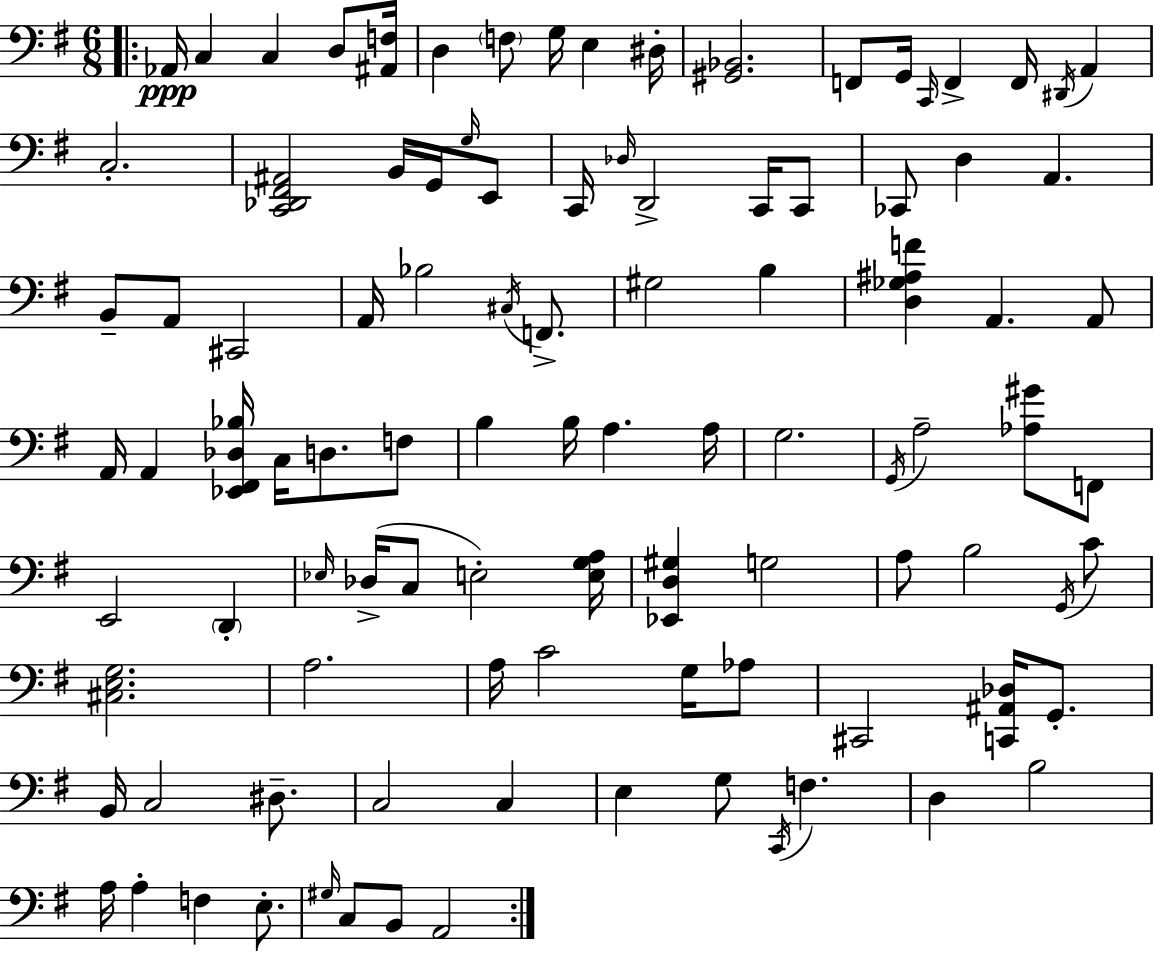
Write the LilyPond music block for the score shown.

{
  \clef bass
  \numericTimeSignature
  \time 6/8
  \key e \minor
  \repeat volta 2 { \bar ".|:" aes,16\ppp c4 c4 d8 <ais, f>16 | d4 \parenthesize f8 g16 e4 dis16-. | <gis, bes,>2. | f,8 g,16 \grace { c,16 } f,4-> f,16 \acciaccatura { dis,16 } a,4 | \break c2.-. | <c, des, fis, ais,>2 b,16 g,16 \grace { g16 } e,8 | c,16 \grace { des16 } d,2-> c,16 c,8 | ces,8 d4 a,4. | \break b,8-- a,8 cis,2 | a,16 bes2 \acciaccatura { cis16 } f,8.-> | gis2 b4 | <d ges ais f'>4 a,4. a,8 | \break a,16 a,4 <ees, fis, des bes>16 c16 d8. f8 | b4 b16 a4. a16 | g2. | \acciaccatura { g,16 } a2-- <aes gis'>8 f,8 | \break e,2 \parenthesize d,4-. | \grace { ees16 }( des16-> c8 e2-.) <e g a>16 | <ees, d gis>4 g2 | a8 b2 \acciaccatura { g,16 } c'8 | \break <cis e g>2. | a2. | a16 c'2 g16 aes8 | cis,2 <c, ais, des>16 g,8.-. | \break b,16 c2 dis8.-- | c2 c4 | e4 g8 \acciaccatura { c,16 } f4. | d4 b2 | \break a16 a4-. f4 e8.-. | \grace { gis16 } c8 b,8 a,2 | }
}